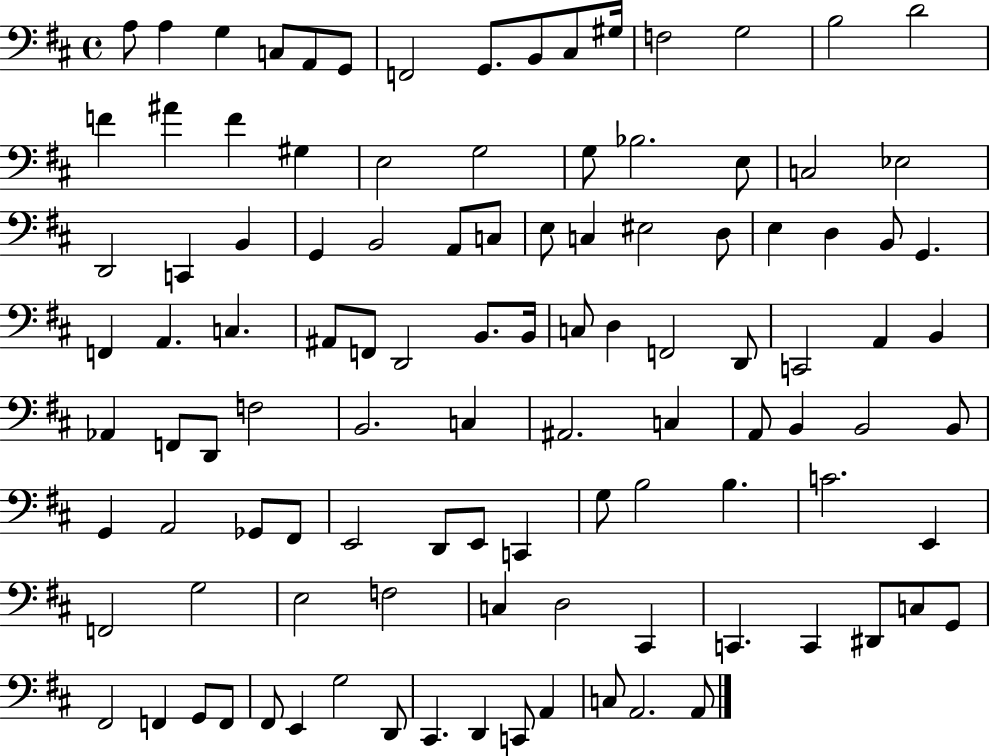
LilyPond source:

{
  \clef bass
  \time 4/4
  \defaultTimeSignature
  \key d \major
  a8 a4 g4 c8 a,8 g,8 | f,2 g,8. b,8 cis8 gis16 | f2 g2 | b2 d'2 | \break f'4 ais'4 f'4 gis4 | e2 g2 | g8 bes2. e8 | c2 ees2 | \break d,2 c,4 b,4 | g,4 b,2 a,8 c8 | e8 c4 eis2 d8 | e4 d4 b,8 g,4. | \break f,4 a,4. c4. | ais,8 f,8 d,2 b,8. b,16 | c8 d4 f,2 d,8 | c,2 a,4 b,4 | \break aes,4 f,8 d,8 f2 | b,2. c4 | ais,2. c4 | a,8 b,4 b,2 b,8 | \break g,4 a,2 ges,8 fis,8 | e,2 d,8 e,8 c,4 | g8 b2 b4. | c'2. e,4 | \break f,2 g2 | e2 f2 | c4 d2 cis,4 | c,4. c,4 dis,8 c8 g,8 | \break fis,2 f,4 g,8 f,8 | fis,8 e,4 g2 d,8 | cis,4. d,4 c,8 a,4 | c8 a,2. a,8 | \break \bar "|."
}